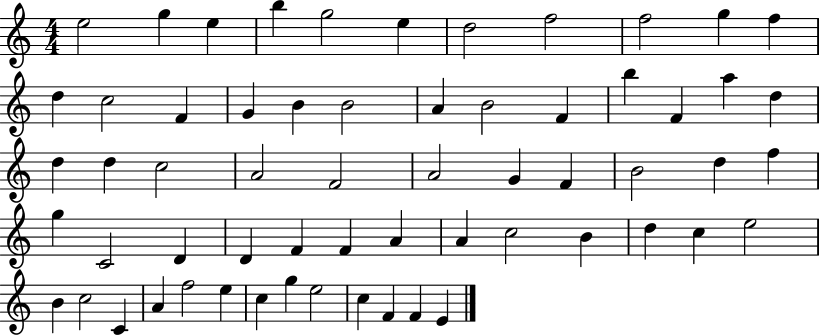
{
  \clef treble
  \numericTimeSignature
  \time 4/4
  \key c \major
  e''2 g''4 e''4 | b''4 g''2 e''4 | d''2 f''2 | f''2 g''4 f''4 | \break d''4 c''2 f'4 | g'4 b'4 b'2 | a'4 b'2 f'4 | b''4 f'4 a''4 d''4 | \break d''4 d''4 c''2 | a'2 f'2 | a'2 g'4 f'4 | b'2 d''4 f''4 | \break g''4 c'2 d'4 | d'4 f'4 f'4 a'4 | a'4 c''2 b'4 | d''4 c''4 e''2 | \break b'4 c''2 c'4 | a'4 f''2 e''4 | c''4 g''4 e''2 | c''4 f'4 f'4 e'4 | \break \bar "|."
}